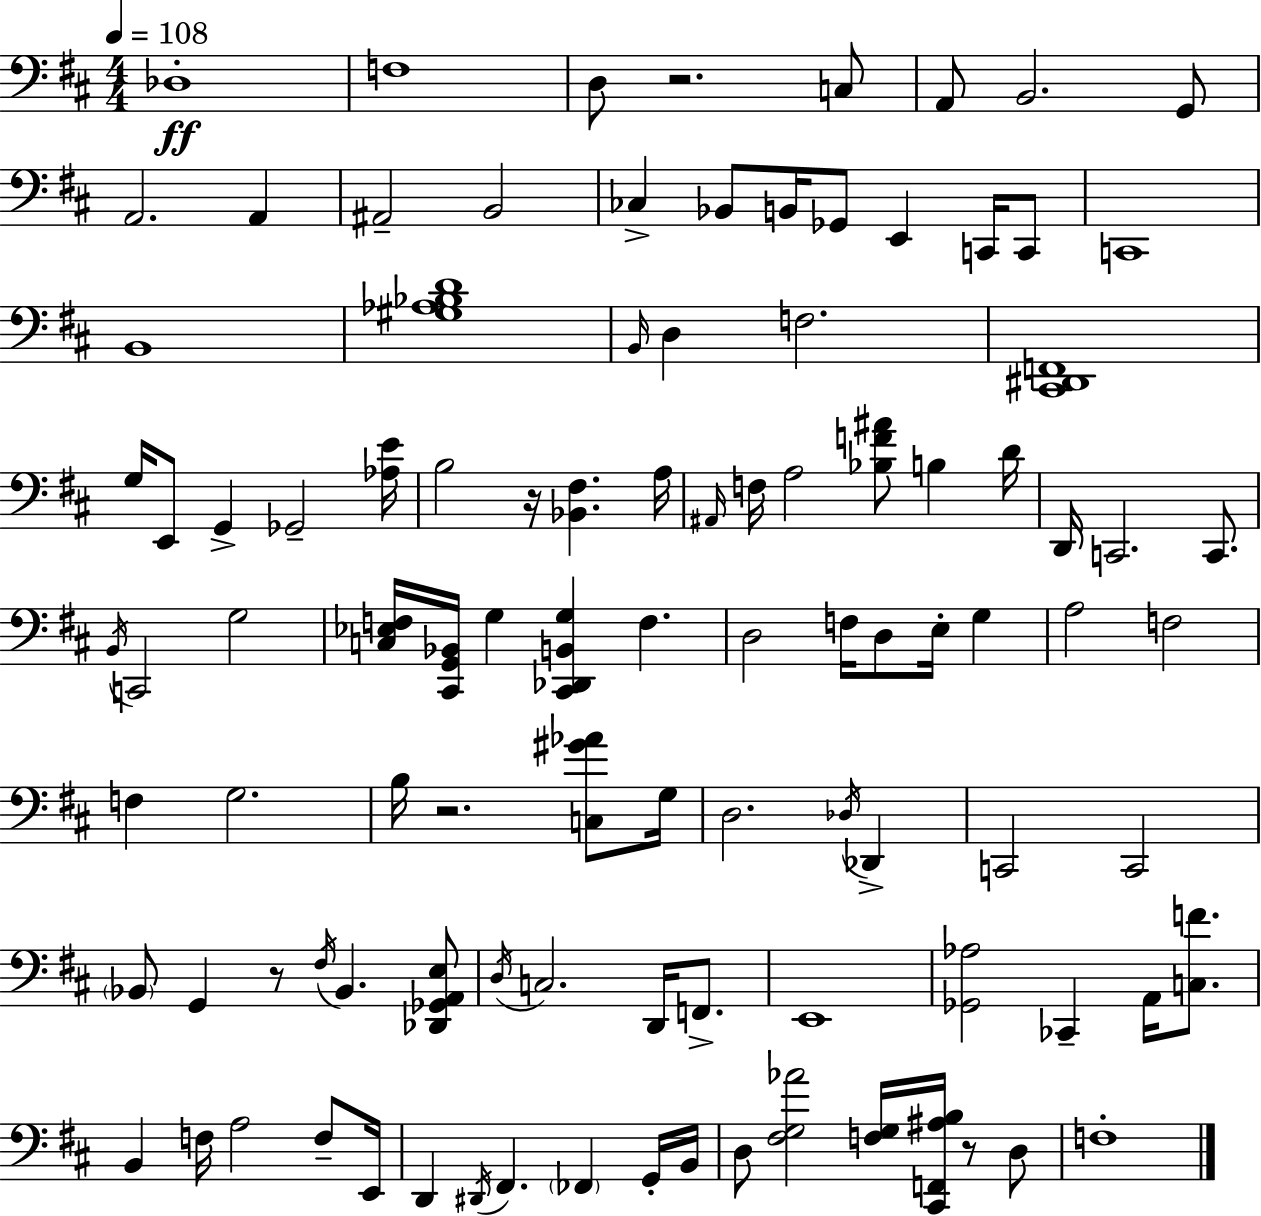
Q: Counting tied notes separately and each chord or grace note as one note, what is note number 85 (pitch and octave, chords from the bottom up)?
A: F3